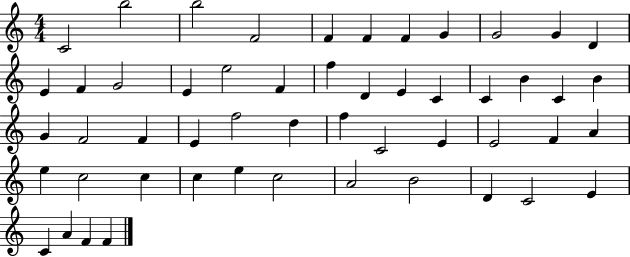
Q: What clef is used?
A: treble